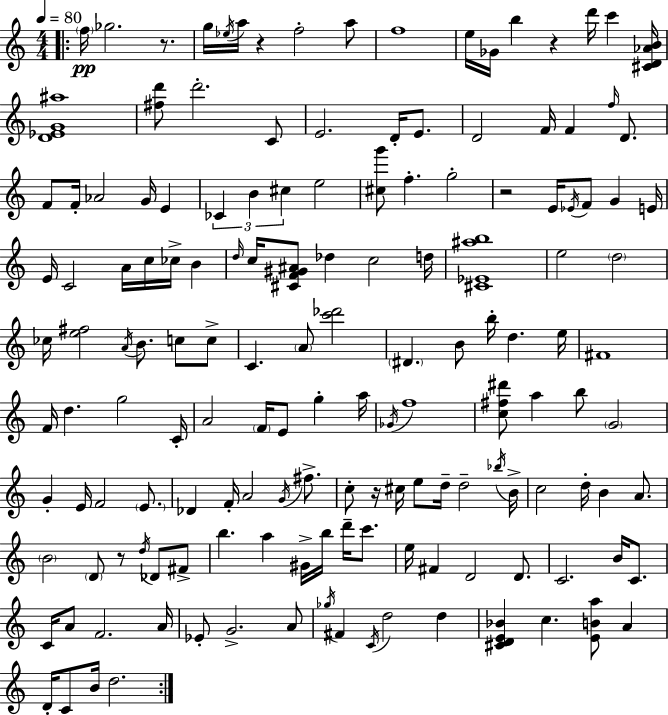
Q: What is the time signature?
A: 4/4